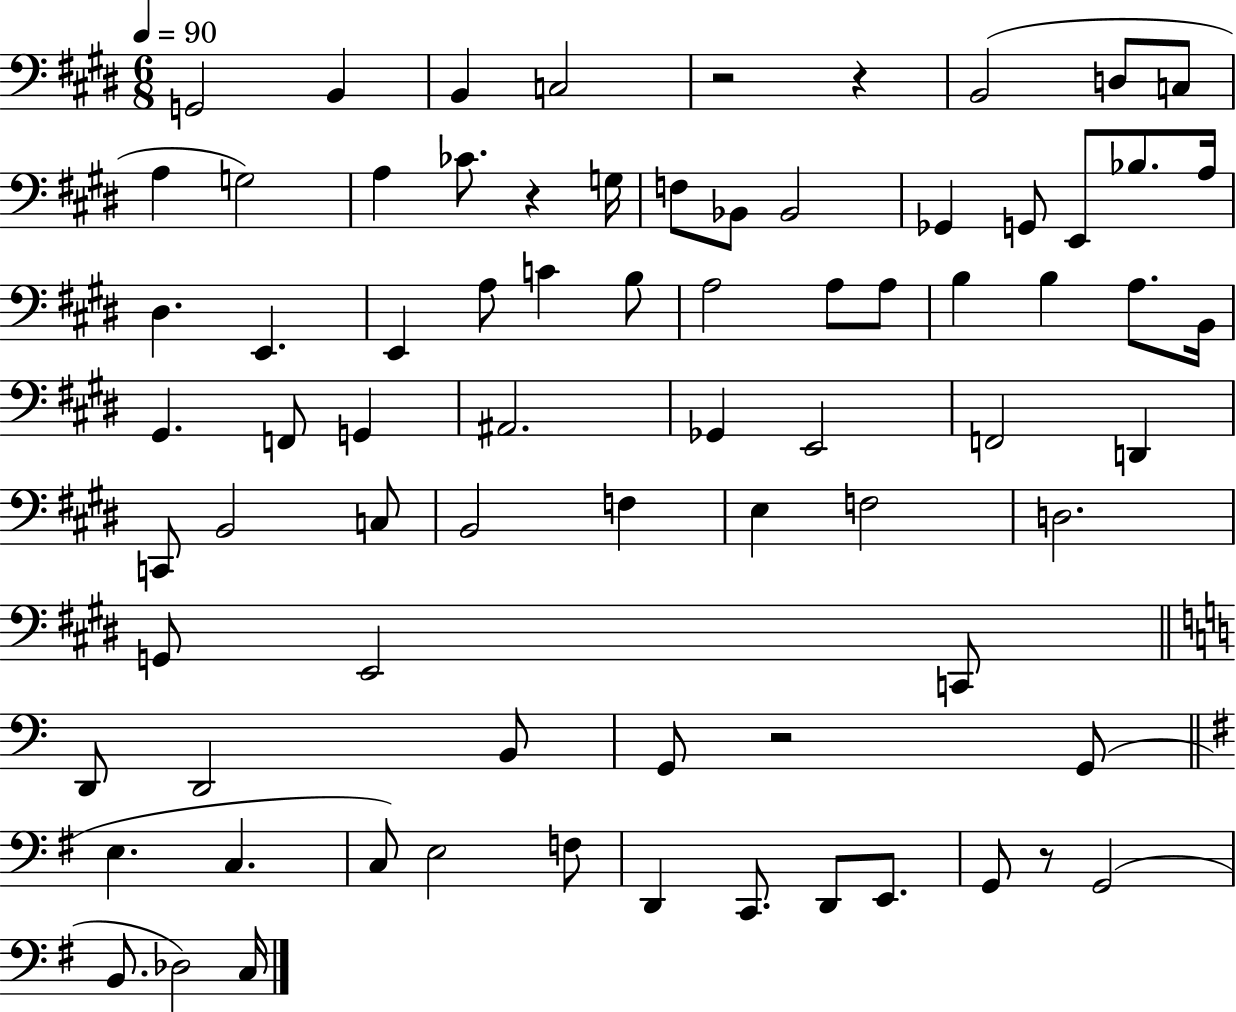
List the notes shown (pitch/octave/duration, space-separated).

G2/h B2/q B2/q C3/h R/h R/q B2/h D3/e C3/e A3/q G3/h A3/q Cb4/e. R/q G3/s F3/e Bb2/e Bb2/h Gb2/q G2/e E2/e Bb3/e. A3/s D#3/q. E2/q. E2/q A3/e C4/q B3/e A3/h A3/e A3/e B3/q B3/q A3/e. B2/s G#2/q. F2/e G2/q A#2/h. Gb2/q E2/h F2/h D2/q C2/e B2/h C3/e B2/h F3/q E3/q F3/h D3/h. G2/e E2/h C2/e D2/e D2/h B2/e G2/e R/h G2/e E3/q. C3/q. C3/e E3/h F3/e D2/q C2/e. D2/e E2/e. G2/e R/e G2/h B2/e. Db3/h C3/s